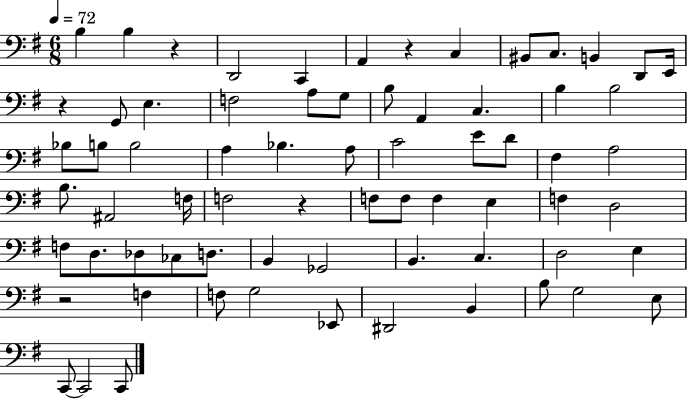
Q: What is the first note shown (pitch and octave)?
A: B3